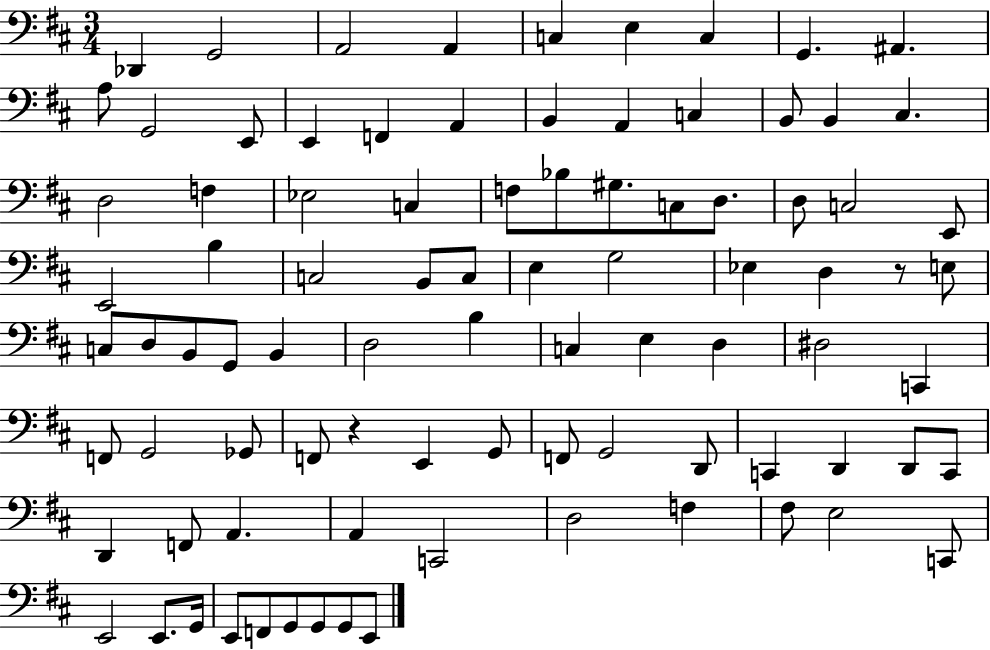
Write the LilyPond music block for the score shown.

{
  \clef bass
  \numericTimeSignature
  \time 3/4
  \key d \major
  des,4 g,2 | a,2 a,4 | c4 e4 c4 | g,4. ais,4. | \break a8 g,2 e,8 | e,4 f,4 a,4 | b,4 a,4 c4 | b,8 b,4 cis4. | \break d2 f4 | ees2 c4 | f8 bes8 gis8. c8 d8. | d8 c2 e,8 | \break e,2 b4 | c2 b,8 c8 | e4 g2 | ees4 d4 r8 e8 | \break c8 d8 b,8 g,8 b,4 | d2 b4 | c4 e4 d4 | dis2 c,4 | \break f,8 g,2 ges,8 | f,8 r4 e,4 g,8 | f,8 g,2 d,8 | c,4 d,4 d,8 c,8 | \break d,4 f,8 a,4. | a,4 c,2 | d2 f4 | fis8 e2 c,8 | \break e,2 e,8. g,16 | e,8 f,8 g,8 g,8 g,8 e,8 | \bar "|."
}